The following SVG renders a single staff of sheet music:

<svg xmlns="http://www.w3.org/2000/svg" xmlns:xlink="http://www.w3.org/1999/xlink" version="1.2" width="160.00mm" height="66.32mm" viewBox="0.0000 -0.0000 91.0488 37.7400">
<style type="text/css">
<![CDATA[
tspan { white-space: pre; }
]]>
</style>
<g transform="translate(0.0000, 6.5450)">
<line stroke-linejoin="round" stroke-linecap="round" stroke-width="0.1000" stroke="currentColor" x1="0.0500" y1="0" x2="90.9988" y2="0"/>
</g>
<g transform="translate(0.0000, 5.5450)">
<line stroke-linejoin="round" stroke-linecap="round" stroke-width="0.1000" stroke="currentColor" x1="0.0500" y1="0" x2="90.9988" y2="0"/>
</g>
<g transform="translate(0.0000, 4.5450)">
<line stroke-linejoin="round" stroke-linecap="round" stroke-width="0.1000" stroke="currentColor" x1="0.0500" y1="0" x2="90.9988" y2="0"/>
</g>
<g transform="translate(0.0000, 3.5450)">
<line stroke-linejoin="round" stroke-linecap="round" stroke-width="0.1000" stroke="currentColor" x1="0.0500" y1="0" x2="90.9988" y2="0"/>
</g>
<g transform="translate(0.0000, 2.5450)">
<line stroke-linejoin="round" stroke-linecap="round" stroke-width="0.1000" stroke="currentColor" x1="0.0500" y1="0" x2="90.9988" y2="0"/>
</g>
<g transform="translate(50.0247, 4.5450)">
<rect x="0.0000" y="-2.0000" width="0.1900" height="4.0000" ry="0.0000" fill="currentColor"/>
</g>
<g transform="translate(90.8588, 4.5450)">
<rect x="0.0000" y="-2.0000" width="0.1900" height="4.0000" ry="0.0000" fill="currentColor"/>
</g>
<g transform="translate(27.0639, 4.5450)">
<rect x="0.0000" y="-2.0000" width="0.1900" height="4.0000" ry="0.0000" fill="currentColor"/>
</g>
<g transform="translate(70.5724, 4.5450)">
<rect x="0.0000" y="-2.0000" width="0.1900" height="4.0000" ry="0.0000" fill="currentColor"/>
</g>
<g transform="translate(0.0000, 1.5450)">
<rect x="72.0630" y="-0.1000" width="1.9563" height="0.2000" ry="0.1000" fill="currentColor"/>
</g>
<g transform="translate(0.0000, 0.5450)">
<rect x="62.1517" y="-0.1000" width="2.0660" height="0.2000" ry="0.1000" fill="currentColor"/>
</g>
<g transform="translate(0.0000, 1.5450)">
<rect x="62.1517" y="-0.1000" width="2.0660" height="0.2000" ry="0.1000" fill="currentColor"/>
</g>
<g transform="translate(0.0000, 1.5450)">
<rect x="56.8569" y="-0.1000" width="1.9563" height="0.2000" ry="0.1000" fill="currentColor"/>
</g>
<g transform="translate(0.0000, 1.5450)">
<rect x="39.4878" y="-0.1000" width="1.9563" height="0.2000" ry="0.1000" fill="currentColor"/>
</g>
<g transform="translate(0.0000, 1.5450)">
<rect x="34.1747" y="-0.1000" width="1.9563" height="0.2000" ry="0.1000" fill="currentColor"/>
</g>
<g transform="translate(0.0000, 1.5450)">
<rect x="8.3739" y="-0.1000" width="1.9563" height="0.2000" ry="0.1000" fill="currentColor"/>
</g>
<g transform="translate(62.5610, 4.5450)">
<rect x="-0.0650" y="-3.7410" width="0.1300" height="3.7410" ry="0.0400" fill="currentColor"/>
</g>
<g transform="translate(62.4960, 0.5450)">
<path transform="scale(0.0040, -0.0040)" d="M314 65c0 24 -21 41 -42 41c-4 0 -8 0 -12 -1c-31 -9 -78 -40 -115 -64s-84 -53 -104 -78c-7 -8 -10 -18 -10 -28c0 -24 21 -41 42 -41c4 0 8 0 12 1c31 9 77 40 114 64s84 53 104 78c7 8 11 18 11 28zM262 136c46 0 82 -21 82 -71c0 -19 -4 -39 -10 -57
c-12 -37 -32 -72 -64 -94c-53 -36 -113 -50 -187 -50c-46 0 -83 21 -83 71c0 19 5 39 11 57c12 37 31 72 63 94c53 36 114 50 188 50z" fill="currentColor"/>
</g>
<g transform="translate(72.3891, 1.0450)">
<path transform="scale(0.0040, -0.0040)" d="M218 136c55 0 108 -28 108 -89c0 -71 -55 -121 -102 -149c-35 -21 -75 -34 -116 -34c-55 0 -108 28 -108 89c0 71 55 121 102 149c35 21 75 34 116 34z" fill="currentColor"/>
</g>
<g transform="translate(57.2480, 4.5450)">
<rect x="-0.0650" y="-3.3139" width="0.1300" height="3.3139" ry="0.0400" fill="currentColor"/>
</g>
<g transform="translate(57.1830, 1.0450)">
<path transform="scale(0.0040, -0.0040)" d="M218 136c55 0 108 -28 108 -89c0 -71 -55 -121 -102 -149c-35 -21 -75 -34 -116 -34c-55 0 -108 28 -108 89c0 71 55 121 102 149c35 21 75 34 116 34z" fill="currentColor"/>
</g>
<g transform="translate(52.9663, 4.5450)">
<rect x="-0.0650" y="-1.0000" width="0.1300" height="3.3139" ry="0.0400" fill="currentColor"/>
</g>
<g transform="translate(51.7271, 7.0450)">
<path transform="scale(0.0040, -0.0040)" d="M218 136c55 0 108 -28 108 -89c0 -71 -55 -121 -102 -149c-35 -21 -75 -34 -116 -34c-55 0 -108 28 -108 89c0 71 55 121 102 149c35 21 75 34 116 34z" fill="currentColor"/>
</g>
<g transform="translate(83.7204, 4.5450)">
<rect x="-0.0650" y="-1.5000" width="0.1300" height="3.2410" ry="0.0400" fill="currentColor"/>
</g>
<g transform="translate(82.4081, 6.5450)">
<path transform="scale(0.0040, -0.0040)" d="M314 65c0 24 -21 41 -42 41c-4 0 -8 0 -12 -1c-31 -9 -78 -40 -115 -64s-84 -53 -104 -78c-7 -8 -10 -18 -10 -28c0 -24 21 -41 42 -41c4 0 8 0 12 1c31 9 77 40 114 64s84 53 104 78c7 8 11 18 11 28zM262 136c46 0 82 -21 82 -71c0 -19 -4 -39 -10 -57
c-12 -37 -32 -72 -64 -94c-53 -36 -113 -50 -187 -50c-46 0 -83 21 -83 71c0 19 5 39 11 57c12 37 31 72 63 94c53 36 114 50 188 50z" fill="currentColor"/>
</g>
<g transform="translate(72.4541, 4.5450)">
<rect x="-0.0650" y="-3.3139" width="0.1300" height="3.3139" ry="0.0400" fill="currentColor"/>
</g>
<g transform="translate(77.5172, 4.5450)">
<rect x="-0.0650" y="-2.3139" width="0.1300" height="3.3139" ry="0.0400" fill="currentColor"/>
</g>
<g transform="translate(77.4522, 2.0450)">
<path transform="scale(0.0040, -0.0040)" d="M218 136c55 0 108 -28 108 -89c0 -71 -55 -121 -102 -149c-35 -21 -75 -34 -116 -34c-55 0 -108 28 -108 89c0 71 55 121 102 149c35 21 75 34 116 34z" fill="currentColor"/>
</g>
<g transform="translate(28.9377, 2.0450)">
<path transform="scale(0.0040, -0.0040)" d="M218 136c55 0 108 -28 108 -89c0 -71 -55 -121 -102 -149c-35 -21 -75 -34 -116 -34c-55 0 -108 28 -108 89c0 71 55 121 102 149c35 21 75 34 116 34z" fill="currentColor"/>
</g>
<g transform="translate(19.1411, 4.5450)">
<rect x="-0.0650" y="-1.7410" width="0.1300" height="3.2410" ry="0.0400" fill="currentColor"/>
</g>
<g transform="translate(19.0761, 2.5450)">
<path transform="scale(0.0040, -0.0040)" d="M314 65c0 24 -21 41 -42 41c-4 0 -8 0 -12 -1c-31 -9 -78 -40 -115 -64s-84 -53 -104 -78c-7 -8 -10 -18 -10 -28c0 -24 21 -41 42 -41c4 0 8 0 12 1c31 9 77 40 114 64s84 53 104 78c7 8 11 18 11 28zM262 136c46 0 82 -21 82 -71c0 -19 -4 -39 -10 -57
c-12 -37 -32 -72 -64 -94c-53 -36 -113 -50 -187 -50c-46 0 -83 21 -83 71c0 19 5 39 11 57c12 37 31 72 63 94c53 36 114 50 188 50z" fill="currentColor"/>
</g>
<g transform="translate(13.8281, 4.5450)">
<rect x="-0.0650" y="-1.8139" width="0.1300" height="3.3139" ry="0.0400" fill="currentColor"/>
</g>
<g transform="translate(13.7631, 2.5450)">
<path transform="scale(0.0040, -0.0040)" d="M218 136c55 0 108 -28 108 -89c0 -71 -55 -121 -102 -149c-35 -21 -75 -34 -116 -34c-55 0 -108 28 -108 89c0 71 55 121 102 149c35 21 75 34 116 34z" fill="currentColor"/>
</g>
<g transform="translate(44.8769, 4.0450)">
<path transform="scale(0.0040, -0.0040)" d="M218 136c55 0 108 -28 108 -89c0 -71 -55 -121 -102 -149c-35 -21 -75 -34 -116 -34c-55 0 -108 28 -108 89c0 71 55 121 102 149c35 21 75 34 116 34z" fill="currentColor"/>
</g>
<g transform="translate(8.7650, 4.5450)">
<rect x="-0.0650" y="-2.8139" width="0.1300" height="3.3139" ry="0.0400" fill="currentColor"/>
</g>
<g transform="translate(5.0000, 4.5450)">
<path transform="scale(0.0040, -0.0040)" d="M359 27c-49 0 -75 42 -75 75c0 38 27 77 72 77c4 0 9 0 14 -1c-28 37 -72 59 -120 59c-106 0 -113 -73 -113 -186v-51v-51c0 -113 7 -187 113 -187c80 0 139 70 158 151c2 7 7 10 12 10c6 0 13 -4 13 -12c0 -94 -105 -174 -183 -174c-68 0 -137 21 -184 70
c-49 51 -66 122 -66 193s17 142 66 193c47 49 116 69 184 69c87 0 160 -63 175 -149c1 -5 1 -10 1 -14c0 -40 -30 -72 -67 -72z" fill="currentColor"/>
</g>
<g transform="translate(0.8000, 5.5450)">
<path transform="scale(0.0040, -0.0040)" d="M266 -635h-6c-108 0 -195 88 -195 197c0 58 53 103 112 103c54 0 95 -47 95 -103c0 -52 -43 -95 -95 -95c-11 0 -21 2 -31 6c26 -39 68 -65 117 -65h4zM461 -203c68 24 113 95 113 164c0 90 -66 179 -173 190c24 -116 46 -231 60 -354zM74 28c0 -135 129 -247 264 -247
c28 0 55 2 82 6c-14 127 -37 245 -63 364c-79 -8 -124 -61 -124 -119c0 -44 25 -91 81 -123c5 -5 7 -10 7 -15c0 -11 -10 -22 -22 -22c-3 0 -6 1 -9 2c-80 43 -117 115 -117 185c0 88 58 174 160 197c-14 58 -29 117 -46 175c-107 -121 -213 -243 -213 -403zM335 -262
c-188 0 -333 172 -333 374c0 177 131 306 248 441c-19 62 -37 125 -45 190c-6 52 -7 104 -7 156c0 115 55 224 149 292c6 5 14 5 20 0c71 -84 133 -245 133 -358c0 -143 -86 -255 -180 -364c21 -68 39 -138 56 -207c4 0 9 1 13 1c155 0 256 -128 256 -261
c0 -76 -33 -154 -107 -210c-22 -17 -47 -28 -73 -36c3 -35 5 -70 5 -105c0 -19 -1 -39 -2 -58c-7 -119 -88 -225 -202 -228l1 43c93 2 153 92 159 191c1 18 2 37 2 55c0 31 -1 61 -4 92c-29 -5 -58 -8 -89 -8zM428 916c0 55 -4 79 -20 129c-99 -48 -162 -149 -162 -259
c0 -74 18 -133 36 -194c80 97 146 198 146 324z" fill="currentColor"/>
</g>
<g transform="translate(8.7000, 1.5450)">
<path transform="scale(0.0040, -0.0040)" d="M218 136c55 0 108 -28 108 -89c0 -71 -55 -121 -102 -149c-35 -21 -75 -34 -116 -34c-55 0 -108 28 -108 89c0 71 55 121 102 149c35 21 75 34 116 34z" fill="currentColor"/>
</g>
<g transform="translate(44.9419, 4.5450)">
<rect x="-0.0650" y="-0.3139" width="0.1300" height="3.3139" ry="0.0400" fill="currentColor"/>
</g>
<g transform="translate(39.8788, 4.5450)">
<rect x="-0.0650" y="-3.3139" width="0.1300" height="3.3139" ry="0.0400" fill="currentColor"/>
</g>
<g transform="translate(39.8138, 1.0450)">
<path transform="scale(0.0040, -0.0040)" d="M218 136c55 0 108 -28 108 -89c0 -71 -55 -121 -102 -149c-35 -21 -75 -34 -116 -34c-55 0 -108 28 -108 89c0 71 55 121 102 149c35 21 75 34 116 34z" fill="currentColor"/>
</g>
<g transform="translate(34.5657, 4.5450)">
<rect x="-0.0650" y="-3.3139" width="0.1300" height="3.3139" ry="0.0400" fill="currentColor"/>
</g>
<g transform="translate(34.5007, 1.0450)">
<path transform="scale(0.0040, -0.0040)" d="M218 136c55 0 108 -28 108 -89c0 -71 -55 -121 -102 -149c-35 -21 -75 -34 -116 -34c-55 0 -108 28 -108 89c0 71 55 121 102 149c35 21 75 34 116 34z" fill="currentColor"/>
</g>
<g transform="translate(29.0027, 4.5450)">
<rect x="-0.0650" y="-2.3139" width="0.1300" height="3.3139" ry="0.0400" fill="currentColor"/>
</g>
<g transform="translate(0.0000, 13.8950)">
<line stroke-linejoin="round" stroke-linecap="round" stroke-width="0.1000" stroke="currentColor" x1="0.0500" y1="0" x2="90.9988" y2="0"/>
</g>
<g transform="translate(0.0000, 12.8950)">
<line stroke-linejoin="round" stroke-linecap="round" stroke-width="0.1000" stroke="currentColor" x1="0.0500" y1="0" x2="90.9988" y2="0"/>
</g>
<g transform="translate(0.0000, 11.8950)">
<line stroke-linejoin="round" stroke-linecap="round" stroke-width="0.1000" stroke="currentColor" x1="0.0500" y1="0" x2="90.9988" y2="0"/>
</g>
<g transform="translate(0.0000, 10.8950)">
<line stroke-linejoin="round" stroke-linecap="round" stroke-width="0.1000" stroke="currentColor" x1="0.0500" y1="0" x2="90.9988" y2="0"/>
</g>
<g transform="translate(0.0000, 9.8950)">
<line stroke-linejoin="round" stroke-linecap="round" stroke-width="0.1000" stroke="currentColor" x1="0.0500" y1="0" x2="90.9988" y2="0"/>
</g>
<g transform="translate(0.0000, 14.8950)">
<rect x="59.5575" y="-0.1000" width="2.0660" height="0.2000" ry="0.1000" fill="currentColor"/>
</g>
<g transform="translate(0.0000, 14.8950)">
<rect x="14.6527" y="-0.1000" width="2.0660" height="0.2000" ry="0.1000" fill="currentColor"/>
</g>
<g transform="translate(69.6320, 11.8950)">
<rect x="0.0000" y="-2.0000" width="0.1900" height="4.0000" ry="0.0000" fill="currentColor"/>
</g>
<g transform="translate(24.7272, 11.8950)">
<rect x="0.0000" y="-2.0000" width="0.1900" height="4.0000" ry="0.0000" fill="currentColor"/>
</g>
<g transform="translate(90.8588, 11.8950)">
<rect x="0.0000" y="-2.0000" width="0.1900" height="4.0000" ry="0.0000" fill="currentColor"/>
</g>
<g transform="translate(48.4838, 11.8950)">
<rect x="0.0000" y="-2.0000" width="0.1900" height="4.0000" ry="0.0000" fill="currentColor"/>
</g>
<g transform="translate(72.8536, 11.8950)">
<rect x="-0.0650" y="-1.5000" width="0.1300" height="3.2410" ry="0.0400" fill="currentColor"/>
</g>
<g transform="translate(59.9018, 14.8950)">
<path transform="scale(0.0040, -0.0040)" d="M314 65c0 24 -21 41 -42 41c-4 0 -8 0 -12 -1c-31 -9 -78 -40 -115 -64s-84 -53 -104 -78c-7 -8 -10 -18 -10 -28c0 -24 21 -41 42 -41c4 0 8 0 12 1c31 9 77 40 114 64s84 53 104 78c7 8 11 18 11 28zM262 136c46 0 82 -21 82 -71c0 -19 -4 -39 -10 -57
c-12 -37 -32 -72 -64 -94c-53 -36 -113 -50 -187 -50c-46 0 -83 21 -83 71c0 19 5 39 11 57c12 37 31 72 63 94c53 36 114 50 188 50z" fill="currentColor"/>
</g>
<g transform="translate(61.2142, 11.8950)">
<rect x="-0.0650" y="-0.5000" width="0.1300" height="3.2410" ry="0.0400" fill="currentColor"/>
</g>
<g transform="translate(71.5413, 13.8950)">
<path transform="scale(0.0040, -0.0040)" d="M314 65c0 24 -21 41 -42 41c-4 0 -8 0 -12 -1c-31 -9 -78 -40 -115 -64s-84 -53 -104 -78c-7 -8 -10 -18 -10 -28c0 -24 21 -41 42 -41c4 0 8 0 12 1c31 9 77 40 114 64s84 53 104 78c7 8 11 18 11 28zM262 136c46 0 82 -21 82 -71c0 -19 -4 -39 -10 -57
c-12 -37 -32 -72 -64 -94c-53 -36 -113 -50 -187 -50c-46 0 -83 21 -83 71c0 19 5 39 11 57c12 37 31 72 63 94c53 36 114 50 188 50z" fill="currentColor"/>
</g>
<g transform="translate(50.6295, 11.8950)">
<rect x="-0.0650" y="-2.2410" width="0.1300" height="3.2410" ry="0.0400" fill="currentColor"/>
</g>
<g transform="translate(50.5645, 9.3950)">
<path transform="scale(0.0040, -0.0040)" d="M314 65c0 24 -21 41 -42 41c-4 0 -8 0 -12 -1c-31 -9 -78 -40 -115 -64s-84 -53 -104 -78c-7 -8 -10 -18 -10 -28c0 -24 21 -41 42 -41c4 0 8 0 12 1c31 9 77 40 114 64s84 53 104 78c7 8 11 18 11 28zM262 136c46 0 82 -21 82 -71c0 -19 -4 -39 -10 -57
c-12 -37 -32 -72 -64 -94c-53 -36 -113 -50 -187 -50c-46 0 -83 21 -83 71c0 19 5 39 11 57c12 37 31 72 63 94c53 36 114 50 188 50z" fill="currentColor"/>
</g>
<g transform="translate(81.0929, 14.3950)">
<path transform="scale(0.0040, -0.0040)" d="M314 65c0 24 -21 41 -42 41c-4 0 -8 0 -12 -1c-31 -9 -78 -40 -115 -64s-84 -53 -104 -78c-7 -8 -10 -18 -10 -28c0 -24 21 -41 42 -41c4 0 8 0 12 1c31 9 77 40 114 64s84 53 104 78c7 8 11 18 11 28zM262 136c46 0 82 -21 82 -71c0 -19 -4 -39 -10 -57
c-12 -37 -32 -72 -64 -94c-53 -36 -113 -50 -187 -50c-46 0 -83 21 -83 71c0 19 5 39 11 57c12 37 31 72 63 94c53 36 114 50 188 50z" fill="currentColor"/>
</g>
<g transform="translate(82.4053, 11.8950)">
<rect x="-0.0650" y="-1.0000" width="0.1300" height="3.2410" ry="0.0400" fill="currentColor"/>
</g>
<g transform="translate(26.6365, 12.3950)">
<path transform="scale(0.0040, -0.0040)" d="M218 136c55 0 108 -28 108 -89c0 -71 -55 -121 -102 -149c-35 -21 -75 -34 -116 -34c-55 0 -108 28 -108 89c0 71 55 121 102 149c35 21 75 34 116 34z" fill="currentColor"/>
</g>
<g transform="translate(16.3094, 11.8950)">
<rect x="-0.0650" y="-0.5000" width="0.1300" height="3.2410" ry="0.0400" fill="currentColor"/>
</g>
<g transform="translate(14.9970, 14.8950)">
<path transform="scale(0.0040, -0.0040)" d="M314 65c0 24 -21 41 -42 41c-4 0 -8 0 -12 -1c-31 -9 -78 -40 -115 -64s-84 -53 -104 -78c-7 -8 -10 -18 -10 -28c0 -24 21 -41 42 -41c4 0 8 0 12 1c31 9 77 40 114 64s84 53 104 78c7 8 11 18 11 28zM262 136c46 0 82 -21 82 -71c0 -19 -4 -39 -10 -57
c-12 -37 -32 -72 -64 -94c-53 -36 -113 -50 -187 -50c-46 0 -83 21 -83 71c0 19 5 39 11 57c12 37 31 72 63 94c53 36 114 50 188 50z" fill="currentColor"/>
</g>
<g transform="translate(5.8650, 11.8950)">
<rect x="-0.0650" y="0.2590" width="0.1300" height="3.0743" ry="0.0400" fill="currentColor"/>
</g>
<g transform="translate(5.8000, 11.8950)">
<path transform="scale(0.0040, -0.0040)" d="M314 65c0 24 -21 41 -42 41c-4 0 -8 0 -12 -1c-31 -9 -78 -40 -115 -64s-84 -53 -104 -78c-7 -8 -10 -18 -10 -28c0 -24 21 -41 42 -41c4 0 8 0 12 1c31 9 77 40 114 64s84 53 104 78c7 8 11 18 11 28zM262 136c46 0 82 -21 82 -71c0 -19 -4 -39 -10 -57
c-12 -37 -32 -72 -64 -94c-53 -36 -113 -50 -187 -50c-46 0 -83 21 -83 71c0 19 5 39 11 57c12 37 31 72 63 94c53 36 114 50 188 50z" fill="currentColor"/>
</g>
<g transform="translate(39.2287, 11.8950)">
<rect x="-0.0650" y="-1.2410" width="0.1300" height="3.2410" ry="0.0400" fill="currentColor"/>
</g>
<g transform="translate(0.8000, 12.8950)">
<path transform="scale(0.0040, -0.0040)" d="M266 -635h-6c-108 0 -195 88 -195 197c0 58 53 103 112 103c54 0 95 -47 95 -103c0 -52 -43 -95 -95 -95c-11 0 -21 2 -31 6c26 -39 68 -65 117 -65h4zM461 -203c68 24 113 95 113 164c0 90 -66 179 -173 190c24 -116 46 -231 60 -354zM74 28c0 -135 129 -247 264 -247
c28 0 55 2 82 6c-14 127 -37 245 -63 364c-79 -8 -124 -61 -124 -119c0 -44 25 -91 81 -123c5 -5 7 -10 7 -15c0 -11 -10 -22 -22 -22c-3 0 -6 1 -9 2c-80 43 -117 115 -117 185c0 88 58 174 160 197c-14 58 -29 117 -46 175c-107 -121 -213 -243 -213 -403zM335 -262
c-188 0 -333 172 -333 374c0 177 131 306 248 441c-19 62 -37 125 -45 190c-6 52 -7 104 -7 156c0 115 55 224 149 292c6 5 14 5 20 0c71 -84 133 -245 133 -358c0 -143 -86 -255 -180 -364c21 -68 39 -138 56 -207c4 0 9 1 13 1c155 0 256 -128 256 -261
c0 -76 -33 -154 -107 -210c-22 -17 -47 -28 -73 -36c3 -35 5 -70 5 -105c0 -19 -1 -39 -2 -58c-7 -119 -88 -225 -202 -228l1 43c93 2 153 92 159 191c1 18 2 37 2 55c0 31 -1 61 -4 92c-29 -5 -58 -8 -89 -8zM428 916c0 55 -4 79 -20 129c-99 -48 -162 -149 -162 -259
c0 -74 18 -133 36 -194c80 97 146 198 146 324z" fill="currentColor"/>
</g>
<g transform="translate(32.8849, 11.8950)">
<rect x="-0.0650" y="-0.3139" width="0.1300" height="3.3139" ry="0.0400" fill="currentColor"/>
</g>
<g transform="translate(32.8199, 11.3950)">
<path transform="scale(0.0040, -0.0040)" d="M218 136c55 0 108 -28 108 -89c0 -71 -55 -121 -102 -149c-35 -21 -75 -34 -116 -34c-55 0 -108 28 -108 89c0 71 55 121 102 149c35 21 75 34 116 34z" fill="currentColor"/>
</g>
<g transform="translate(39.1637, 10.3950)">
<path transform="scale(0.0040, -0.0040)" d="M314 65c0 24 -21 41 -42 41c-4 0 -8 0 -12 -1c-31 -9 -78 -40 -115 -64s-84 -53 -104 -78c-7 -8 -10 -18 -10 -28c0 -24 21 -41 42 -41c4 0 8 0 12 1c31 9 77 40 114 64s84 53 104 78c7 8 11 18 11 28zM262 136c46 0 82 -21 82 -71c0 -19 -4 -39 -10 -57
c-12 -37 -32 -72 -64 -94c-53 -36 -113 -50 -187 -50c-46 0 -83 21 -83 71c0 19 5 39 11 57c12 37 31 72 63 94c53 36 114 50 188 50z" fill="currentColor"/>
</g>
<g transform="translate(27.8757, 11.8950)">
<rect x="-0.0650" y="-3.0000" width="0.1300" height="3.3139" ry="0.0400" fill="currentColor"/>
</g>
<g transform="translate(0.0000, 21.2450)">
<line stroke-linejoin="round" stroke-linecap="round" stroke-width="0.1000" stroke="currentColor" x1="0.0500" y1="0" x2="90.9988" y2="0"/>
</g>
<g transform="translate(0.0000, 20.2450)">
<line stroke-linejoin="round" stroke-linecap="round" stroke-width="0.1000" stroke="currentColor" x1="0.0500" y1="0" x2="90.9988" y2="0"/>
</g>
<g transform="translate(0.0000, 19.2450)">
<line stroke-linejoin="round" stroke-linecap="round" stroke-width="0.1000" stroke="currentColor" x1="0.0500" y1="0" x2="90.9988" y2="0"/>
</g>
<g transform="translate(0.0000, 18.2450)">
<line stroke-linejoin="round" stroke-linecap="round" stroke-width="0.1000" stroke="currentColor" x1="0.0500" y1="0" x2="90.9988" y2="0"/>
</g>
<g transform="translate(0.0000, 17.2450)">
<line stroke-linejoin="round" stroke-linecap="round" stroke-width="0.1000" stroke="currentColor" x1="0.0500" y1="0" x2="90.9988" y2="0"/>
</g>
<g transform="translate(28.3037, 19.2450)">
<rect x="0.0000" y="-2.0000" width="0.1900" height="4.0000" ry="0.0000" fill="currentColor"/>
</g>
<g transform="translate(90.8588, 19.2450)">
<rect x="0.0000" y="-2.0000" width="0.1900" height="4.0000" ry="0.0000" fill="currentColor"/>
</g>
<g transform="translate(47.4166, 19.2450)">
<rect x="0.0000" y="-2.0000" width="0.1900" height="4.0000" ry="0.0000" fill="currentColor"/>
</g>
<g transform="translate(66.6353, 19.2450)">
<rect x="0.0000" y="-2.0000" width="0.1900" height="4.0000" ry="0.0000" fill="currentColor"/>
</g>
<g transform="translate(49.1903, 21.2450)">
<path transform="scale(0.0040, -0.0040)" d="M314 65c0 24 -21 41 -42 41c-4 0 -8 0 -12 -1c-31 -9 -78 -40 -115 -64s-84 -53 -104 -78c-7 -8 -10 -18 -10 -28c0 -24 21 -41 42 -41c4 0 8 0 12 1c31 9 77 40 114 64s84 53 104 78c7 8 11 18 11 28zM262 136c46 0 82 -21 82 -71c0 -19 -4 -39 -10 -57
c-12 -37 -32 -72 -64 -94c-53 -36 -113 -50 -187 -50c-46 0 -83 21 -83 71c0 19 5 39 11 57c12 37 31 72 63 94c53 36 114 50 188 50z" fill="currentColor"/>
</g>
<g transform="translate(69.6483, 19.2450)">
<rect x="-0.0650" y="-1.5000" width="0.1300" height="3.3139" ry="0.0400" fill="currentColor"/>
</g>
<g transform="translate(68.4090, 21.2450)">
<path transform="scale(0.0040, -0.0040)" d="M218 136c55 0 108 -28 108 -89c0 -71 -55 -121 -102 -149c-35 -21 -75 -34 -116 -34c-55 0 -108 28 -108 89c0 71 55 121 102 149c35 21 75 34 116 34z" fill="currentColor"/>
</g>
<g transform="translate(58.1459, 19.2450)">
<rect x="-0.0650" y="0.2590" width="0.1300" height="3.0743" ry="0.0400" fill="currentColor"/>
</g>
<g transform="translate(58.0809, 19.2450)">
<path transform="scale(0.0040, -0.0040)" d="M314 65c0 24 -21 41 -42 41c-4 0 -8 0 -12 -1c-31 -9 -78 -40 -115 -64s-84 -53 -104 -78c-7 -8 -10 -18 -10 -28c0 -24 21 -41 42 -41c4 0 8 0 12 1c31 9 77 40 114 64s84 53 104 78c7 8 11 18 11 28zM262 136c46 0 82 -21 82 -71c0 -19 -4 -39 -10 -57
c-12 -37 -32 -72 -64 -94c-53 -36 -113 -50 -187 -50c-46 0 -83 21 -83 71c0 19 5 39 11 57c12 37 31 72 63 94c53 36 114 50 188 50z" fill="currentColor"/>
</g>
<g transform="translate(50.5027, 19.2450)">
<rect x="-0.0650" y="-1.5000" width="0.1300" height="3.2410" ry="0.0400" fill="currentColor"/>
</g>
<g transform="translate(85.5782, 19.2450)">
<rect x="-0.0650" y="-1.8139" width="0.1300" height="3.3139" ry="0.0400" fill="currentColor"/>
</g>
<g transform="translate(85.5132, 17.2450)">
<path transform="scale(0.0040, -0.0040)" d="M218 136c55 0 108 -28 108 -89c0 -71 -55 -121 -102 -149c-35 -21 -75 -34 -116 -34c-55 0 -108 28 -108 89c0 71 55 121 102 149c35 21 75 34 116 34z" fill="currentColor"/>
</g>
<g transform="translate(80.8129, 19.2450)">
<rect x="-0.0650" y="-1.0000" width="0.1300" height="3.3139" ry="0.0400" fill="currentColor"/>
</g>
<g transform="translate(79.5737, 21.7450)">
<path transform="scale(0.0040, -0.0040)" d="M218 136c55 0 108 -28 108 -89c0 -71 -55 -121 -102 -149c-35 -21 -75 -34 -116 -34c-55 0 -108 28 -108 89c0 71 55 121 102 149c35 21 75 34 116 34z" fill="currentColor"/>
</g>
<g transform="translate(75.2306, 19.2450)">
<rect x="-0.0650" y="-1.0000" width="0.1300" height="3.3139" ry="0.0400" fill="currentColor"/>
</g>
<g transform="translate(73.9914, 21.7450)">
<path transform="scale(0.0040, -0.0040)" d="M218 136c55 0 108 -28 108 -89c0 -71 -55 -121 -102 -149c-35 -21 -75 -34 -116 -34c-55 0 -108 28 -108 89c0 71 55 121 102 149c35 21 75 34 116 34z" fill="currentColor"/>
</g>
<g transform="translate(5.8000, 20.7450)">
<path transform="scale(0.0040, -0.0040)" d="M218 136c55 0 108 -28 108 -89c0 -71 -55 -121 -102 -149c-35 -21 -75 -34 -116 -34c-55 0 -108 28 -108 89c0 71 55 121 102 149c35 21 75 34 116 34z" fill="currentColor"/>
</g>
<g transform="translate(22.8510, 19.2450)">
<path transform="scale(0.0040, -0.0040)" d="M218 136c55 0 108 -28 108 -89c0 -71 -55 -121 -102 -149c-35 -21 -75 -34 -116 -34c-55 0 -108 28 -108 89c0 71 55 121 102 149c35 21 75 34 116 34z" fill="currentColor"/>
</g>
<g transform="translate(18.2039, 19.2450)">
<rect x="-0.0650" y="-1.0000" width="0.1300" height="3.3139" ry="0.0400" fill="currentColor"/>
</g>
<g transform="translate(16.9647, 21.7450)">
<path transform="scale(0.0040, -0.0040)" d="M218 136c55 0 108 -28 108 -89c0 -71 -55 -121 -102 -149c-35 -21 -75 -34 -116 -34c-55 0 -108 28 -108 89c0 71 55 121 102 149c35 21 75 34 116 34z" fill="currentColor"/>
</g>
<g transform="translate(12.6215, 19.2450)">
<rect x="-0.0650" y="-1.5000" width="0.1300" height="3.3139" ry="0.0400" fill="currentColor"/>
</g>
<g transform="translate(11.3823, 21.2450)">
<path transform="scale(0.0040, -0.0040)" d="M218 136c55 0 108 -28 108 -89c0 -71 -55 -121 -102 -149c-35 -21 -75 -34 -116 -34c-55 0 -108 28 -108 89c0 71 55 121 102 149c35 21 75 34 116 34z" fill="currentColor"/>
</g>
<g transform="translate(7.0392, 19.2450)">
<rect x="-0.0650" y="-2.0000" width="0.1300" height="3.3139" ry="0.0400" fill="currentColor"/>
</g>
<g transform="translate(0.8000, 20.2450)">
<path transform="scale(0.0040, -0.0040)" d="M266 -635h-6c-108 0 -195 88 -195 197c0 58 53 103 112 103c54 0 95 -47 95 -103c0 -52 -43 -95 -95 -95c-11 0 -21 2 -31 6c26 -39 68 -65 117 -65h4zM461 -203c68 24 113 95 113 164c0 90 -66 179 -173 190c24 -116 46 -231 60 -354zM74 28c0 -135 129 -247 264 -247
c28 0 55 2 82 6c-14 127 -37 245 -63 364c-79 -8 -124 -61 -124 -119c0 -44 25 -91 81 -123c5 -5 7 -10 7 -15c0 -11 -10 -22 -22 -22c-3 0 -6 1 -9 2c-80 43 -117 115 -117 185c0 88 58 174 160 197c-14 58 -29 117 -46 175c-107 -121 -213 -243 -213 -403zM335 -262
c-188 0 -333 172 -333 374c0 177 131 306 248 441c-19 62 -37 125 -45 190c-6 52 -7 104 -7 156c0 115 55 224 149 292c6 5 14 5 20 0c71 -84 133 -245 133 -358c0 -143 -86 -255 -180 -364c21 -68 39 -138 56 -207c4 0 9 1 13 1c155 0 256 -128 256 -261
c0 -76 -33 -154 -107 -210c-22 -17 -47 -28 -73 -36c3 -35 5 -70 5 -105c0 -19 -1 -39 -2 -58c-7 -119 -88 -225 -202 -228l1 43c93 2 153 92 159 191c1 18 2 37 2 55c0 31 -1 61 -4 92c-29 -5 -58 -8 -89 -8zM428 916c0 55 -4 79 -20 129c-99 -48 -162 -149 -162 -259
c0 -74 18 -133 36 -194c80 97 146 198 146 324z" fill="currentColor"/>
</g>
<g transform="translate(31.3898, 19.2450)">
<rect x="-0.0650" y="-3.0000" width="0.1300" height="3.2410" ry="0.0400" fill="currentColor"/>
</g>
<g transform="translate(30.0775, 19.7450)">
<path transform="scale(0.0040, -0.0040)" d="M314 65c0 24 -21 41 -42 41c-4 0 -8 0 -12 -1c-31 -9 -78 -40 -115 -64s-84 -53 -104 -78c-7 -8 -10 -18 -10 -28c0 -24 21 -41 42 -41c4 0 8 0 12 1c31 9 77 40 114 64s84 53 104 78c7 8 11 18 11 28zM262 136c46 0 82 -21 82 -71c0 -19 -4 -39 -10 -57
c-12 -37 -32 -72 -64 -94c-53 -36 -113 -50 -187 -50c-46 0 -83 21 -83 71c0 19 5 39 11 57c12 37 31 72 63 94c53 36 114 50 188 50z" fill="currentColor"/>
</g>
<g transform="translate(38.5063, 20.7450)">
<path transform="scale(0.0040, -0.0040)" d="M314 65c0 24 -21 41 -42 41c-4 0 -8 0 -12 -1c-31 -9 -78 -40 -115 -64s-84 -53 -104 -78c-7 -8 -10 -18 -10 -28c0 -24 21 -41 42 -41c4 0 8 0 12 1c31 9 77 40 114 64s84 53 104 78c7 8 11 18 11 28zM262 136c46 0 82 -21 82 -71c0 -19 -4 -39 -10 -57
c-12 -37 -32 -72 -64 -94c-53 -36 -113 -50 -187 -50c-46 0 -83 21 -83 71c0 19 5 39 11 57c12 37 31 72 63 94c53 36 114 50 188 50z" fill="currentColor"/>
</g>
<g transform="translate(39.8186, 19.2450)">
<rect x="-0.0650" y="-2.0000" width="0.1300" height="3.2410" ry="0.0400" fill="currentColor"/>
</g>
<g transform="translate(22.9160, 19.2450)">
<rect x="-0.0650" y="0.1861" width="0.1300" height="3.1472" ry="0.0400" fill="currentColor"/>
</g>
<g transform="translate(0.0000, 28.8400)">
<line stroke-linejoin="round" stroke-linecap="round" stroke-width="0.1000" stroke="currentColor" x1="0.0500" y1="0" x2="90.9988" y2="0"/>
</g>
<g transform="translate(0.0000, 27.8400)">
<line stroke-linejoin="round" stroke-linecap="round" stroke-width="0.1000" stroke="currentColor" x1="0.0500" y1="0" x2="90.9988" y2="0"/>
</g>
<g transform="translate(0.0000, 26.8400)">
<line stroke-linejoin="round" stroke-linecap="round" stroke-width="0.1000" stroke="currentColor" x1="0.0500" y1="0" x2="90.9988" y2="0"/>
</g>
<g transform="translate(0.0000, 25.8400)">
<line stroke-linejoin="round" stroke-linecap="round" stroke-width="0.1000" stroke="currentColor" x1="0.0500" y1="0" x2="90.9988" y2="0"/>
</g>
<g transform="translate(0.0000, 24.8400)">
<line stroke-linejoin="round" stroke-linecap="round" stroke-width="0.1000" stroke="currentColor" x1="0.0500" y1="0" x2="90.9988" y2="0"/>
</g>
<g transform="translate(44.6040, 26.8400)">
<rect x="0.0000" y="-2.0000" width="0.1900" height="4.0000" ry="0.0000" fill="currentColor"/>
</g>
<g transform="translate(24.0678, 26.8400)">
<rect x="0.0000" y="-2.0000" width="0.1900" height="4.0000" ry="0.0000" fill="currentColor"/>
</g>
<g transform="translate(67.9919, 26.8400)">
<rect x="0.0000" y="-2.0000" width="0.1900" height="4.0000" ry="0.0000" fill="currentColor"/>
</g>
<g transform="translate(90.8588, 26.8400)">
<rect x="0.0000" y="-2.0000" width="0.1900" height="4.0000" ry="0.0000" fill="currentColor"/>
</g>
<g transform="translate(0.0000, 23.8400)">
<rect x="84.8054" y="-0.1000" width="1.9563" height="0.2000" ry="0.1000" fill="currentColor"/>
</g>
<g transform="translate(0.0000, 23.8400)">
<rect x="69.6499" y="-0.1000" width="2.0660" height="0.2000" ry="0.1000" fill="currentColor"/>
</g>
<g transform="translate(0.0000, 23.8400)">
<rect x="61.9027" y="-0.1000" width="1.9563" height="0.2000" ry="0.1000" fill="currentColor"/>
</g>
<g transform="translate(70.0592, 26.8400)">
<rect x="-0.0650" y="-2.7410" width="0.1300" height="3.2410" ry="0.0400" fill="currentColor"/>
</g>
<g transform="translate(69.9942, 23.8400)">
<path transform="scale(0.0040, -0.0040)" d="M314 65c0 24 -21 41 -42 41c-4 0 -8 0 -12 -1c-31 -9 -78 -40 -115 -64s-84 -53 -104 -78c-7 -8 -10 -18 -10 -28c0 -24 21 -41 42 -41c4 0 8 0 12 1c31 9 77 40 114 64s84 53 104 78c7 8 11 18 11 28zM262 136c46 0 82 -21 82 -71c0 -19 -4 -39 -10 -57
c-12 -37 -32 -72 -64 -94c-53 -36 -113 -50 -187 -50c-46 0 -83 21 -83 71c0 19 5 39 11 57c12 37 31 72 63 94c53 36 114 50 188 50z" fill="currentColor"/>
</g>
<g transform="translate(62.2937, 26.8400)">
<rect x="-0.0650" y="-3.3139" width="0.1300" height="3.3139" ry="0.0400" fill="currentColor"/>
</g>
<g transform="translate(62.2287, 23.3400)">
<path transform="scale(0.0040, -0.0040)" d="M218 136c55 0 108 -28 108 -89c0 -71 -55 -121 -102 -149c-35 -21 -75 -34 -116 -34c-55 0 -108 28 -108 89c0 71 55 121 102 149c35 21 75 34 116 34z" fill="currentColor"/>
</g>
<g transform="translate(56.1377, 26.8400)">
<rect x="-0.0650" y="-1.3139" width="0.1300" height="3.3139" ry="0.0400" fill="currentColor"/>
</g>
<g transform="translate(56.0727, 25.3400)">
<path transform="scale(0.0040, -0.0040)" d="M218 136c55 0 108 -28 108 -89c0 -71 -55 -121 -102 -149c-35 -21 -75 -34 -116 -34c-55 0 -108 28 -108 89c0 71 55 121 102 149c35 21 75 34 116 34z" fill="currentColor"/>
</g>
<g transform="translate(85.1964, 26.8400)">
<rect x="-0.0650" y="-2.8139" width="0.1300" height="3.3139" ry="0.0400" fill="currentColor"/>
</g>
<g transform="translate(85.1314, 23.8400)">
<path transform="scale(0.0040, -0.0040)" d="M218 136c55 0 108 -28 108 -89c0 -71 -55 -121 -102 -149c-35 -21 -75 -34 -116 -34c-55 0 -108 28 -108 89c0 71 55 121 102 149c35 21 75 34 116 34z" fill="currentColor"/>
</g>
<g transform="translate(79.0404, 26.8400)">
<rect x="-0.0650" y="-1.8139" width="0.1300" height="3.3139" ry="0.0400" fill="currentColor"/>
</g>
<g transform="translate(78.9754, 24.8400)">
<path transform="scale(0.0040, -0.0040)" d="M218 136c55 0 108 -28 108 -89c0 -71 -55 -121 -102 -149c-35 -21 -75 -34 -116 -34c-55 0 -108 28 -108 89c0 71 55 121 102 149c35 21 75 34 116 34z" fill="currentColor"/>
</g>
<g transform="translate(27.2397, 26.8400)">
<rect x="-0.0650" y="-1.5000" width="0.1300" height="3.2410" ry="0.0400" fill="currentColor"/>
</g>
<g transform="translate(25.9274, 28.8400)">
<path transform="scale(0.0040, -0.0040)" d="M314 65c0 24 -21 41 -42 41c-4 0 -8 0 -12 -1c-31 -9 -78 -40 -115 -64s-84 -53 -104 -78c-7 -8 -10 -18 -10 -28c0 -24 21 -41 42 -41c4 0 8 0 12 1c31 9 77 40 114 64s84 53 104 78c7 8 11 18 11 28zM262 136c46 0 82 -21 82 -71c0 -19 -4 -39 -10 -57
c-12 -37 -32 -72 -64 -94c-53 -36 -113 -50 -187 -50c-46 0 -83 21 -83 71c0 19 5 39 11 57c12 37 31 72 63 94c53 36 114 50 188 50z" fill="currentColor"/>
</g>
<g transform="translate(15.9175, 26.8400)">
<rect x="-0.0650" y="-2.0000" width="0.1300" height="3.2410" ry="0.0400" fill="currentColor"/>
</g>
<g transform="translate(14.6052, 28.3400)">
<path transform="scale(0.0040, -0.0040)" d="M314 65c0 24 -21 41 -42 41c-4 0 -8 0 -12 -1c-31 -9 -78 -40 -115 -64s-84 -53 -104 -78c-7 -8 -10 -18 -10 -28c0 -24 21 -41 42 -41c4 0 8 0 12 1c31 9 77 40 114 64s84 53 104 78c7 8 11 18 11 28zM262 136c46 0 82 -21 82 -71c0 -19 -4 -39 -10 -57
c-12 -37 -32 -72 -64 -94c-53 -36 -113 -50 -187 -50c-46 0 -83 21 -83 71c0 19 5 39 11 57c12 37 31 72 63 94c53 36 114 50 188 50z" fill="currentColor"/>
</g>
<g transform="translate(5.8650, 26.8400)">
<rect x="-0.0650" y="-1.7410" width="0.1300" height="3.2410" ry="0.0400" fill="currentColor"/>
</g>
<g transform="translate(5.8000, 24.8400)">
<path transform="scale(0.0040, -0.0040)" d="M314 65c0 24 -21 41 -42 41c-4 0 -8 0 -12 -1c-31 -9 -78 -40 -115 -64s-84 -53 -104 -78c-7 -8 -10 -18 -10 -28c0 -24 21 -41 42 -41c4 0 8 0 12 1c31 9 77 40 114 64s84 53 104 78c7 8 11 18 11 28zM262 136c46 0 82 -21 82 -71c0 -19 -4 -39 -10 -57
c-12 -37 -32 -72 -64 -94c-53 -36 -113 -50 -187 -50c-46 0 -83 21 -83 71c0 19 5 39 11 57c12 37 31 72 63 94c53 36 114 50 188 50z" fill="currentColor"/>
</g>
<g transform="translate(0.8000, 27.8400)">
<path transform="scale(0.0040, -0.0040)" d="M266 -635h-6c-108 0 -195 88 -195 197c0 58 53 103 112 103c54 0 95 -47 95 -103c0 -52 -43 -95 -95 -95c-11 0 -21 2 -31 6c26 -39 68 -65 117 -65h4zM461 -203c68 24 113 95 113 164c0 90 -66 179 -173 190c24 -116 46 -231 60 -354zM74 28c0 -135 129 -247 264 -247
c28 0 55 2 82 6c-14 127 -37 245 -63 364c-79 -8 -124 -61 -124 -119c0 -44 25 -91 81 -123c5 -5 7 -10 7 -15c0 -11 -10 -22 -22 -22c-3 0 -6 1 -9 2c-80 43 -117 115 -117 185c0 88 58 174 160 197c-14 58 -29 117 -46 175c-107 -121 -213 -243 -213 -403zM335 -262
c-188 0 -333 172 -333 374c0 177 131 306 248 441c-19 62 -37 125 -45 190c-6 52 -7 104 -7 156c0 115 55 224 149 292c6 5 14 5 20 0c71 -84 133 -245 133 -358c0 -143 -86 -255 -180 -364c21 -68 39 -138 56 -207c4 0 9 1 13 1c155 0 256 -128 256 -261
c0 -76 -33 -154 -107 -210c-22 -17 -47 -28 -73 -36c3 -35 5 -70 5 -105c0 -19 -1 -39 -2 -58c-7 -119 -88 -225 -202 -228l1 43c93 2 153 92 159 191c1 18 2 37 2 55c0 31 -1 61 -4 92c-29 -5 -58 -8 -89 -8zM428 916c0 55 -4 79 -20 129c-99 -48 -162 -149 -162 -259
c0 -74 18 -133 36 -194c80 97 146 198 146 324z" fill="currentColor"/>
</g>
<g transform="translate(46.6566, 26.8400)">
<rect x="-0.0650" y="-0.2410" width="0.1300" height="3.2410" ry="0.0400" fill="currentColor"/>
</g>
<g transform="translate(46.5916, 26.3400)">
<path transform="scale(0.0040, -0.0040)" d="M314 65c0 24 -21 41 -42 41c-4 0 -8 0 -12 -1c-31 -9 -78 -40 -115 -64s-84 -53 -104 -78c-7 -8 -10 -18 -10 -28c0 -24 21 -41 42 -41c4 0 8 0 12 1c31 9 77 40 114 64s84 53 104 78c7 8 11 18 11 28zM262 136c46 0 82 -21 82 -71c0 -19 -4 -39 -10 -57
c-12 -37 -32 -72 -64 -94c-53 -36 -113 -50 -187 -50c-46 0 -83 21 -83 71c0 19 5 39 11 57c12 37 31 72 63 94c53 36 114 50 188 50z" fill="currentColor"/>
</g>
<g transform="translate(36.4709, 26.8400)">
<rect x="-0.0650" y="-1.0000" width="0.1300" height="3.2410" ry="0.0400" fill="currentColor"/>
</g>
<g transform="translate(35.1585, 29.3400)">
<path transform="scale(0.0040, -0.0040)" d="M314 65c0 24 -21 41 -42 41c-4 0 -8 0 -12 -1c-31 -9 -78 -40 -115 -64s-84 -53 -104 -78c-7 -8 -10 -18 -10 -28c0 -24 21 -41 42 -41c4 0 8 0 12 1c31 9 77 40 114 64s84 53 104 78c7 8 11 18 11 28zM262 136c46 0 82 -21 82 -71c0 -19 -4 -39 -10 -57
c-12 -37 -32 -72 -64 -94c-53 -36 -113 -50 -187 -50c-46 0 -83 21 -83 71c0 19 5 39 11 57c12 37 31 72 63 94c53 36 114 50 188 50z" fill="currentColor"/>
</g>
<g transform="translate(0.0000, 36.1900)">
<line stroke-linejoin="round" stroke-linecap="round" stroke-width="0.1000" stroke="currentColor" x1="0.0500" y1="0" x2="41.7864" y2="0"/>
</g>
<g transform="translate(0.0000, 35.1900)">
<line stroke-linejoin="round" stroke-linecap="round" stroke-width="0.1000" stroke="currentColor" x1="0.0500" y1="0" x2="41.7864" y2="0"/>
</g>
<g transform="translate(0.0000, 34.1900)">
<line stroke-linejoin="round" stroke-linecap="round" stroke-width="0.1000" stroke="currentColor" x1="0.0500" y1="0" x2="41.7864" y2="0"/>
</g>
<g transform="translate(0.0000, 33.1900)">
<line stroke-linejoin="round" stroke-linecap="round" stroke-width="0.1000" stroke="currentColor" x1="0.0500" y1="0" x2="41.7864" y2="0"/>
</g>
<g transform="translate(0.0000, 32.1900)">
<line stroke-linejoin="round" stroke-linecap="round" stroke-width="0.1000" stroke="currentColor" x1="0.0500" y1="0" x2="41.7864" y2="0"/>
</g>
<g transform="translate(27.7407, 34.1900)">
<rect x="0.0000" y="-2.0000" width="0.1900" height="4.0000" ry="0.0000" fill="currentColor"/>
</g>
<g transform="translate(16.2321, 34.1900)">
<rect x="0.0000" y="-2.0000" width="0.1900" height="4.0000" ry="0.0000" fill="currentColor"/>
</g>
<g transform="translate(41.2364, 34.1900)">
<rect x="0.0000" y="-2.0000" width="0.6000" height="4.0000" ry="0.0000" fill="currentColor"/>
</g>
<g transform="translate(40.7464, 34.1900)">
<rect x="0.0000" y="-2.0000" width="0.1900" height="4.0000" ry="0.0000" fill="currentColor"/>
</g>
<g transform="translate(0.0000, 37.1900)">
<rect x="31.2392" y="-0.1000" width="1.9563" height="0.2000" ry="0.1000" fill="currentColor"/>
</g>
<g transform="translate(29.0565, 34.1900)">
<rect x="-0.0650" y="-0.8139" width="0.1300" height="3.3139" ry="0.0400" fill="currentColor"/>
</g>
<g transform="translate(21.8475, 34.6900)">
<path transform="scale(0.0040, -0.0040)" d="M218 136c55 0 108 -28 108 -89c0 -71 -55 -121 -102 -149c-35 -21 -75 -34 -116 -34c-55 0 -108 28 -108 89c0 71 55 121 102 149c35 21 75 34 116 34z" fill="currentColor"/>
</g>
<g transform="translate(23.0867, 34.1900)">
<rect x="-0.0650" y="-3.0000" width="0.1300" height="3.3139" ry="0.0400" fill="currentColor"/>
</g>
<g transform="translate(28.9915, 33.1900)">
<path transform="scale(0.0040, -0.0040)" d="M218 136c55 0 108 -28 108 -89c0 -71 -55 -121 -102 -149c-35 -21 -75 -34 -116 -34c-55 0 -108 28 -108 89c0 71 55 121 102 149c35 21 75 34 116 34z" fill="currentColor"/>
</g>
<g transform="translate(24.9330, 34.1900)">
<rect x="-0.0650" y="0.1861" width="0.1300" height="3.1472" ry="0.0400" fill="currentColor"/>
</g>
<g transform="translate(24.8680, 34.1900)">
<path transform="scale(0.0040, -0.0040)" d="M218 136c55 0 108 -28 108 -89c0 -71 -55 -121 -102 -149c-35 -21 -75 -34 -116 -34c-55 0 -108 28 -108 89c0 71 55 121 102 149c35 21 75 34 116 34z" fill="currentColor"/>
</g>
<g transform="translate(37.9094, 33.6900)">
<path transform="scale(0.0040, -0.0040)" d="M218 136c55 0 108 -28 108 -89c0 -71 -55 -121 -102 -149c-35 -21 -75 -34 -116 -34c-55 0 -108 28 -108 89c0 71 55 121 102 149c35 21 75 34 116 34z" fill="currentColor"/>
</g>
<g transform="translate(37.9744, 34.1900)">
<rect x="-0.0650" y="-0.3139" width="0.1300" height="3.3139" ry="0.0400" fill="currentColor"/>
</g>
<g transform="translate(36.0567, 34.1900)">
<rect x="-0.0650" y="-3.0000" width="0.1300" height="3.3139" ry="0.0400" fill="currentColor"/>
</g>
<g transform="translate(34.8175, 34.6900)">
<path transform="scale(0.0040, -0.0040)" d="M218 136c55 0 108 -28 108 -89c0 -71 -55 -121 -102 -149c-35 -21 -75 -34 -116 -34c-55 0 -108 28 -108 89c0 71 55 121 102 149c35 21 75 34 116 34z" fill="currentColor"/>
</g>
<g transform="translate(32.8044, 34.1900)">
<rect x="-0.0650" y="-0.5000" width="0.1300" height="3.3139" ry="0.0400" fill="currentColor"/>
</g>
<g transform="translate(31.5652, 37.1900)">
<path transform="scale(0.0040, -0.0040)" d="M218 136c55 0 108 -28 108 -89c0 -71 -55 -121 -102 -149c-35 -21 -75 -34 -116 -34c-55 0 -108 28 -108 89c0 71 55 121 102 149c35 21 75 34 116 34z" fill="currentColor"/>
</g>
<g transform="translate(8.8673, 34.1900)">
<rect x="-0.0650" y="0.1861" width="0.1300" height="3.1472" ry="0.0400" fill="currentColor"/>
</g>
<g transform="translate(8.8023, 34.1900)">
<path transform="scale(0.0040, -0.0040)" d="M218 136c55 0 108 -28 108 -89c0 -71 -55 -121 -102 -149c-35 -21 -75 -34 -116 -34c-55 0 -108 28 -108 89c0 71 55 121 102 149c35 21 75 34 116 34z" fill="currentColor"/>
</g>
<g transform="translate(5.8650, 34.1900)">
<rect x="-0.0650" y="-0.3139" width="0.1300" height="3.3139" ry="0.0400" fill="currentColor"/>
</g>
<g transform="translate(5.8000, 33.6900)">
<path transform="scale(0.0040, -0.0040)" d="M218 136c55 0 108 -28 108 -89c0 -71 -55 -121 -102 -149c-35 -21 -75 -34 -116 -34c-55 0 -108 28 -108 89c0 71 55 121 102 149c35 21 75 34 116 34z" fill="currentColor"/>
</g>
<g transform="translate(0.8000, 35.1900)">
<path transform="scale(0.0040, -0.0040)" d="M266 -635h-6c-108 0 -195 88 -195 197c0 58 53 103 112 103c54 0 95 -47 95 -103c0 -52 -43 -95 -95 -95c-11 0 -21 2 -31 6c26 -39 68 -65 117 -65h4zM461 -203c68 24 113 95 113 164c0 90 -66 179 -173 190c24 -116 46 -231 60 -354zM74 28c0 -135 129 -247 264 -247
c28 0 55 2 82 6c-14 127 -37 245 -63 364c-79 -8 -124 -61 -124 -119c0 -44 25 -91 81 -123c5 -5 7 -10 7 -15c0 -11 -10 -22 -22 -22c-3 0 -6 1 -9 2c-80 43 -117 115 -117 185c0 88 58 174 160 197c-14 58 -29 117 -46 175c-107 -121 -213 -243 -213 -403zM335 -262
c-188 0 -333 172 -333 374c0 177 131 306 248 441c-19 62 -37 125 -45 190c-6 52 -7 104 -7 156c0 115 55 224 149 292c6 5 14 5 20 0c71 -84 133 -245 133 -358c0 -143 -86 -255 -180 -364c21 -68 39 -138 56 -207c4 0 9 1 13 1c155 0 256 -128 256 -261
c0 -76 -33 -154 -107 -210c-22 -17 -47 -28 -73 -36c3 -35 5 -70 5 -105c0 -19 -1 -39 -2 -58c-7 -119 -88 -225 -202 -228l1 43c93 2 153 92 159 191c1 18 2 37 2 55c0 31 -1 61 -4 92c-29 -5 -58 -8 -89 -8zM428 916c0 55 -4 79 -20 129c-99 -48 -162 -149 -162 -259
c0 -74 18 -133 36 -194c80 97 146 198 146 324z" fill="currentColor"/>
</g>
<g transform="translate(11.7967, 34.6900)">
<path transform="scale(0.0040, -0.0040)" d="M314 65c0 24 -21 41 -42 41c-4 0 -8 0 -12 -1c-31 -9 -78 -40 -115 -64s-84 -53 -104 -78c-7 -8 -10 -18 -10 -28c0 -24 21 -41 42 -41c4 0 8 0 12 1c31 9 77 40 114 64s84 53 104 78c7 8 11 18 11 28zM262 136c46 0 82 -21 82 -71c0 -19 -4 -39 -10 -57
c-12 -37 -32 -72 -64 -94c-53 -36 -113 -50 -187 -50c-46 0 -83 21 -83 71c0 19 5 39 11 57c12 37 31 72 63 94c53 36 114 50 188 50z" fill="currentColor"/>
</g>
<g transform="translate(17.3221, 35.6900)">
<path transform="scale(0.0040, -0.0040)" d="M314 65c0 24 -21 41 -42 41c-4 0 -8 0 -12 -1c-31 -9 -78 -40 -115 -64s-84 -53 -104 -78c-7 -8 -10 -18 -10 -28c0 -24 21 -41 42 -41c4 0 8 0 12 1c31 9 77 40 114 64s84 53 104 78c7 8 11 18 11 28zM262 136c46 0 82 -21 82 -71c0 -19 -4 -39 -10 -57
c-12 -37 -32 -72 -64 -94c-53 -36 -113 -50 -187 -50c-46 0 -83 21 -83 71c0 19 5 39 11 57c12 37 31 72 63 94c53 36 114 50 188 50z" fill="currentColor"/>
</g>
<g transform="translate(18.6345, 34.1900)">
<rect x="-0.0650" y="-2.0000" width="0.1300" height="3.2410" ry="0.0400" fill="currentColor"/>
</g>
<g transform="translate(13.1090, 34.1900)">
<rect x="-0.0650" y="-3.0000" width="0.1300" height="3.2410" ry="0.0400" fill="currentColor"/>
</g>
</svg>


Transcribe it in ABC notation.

X:1
T:
M:C
L:1/8
K:C
a2 f2 f4 | g2 b2 b2 c2 | D2 b2 c'4 | b2 g2 E4 |
B4 C4 | A2 c2 e4 | g4 C4 | E4 D4 |
F2 E2 D2 B2 | A4 F4 | E4 B4 | E2 D2 D2 f2 |
f4 F4 | E4 D4 | c4 e2 b2 | a4 f2 a2 |
c2 B2 A4 | F4 A2 B2 | d2 C2 A2 c2 |]